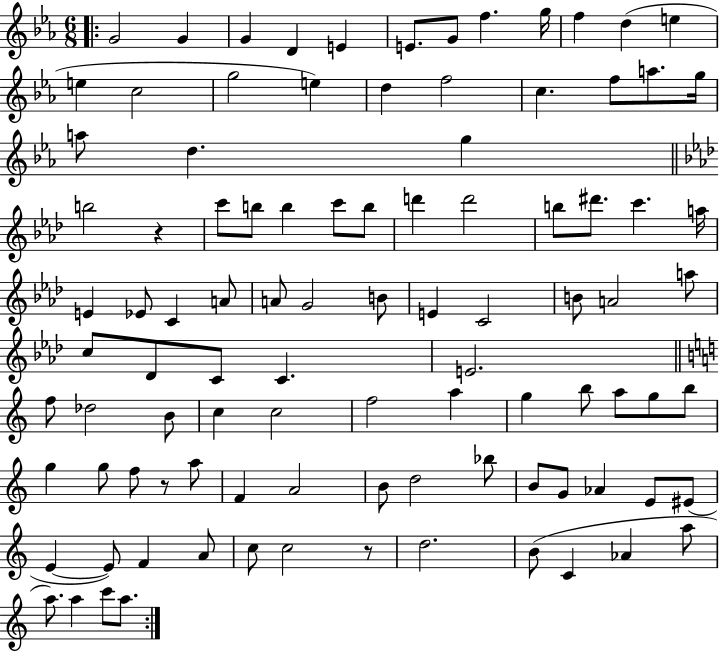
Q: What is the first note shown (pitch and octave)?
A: G4